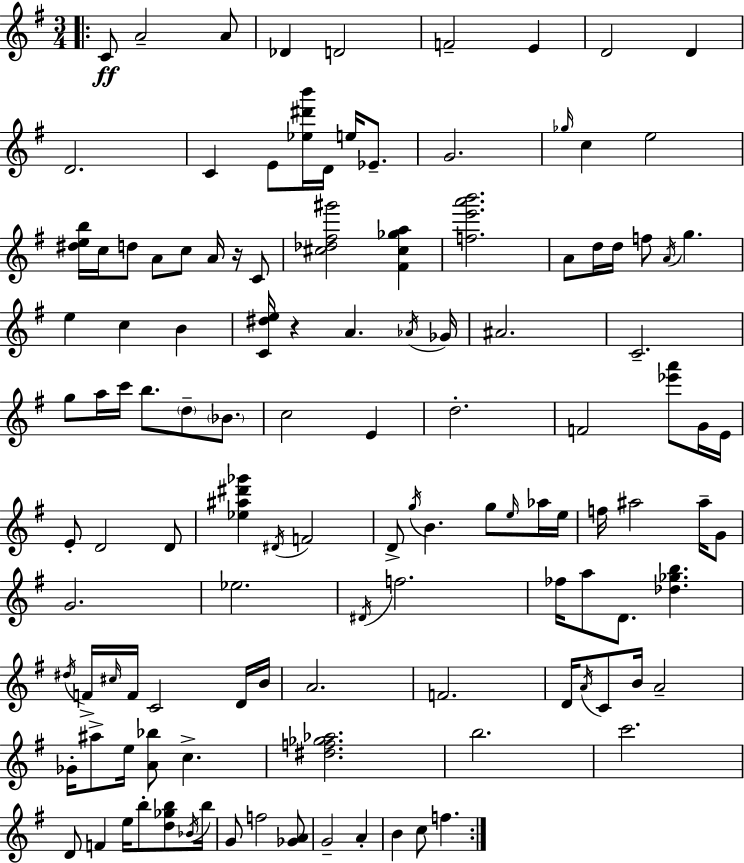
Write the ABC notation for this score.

X:1
T:
M:3/4
L:1/8
K:G
|: !ff!C !tenuto!A4 A | _D2 =D4 | !tenuto!=F4 E2 | D4 D2 |
D6 | C2 E [_e^d'b']/2 =D/2 =e/2 !tenuto!_E3/2 | G6 | {_g/2} c2 e4 |
[^deb]/2 c/2 =d A c A/2 z/2 C | [^c_df^g']4 [F^c_ga]2 | [=fe'a'b']6 | A d/2 d/2 =f {/A/2} g3 |
e2 c2 B2 | [C^de]/2 z2 A3 {/_A/2} _G/2 | ^A6 | !tenuto!C6 |
g a/2 c'/2 b3/2 !tenuto!d _B3/2 | c4 E2 | .d6 | =F4 [_e'a'] G/2 =E/2 |
.E D4 D | [_e^a^d'_g']2 {/^D/2} =F4 | !accent!D {/g/2} B3 g {e/2} _a/2 e/2 | =f/2 ^a4 !tenuto!^a/2 G |
G6 | _e6 | {/^D/2} =f6 | _f/2 a D3/2 [_d_gb]3 |
{/^d/2} !accent!=F/2 {^c/2} =F/2 =C4 =D/2 B/2 | A6 | =F6 | D/2 {/A/2} C B/2 !tenuto!A4 |
._G/2 !accent!^a e/2 [=A_b] !accent!c3 | [^d=f_g_a]6 | b6 | c'6 |
D =F2 e/2 .b [d_gb] {/_B/2} =b/2 | G =f4 [_GA] | !tenuto!G4 .A2 | B2 c =f3 :|